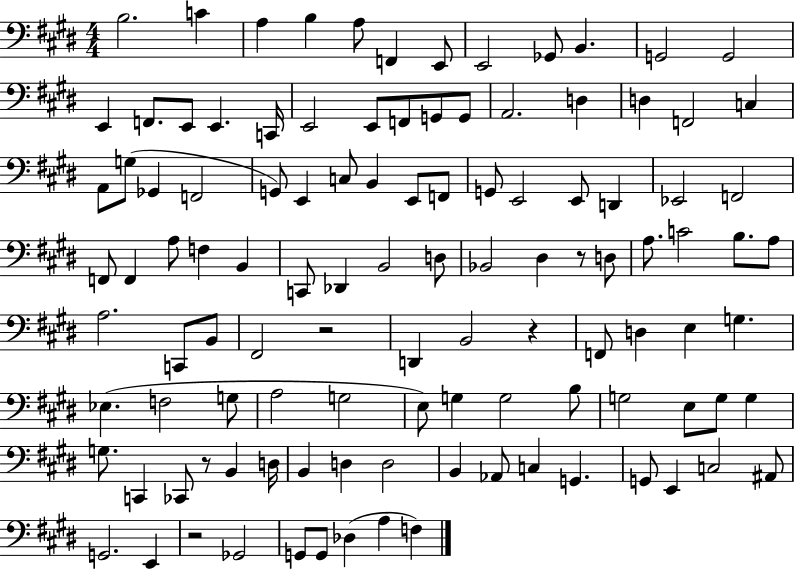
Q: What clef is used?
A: bass